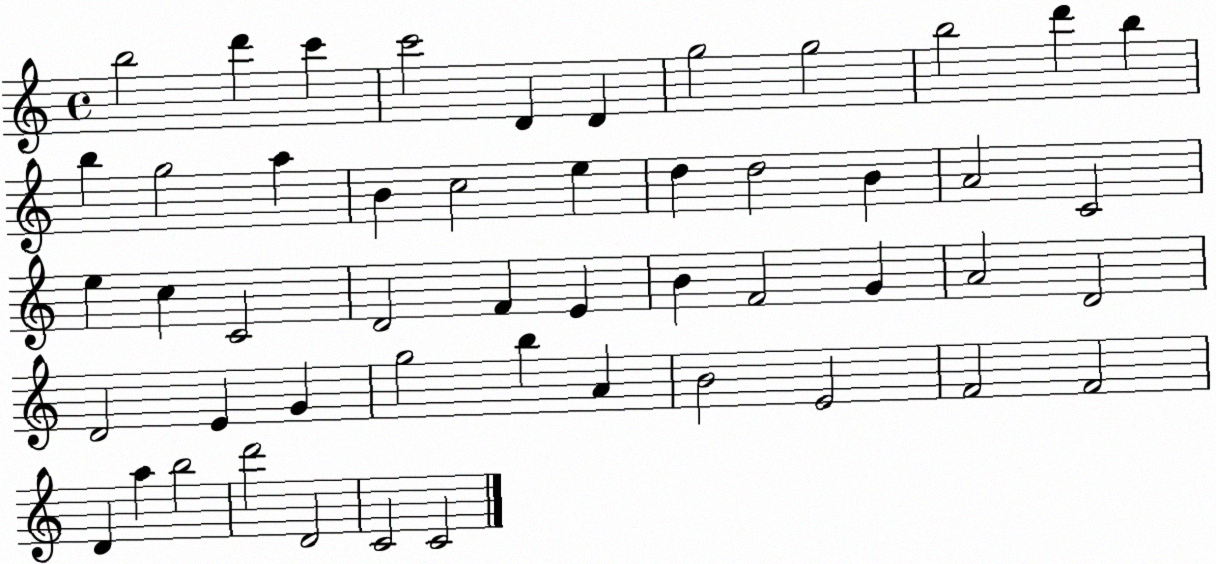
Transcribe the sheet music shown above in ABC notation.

X:1
T:
M:C
L:1/8
K:C
b4 d'2 c'2 | c'4 D2 D2 | g4 g4 | b4 d'2 b2 |
b2 g4 a2 | B2 c4 e2 | d2 d4 B2 | A4 C4 |
e2 c2 C4 | D4 F2 E2 | B2 F4 G2 | A4 D4 |
D4 E2 G2 | g4 b2 A2 | B4 E4 | F4 F4 |
D2 a2 b4 | d'4 D4 | C4 C4 |]